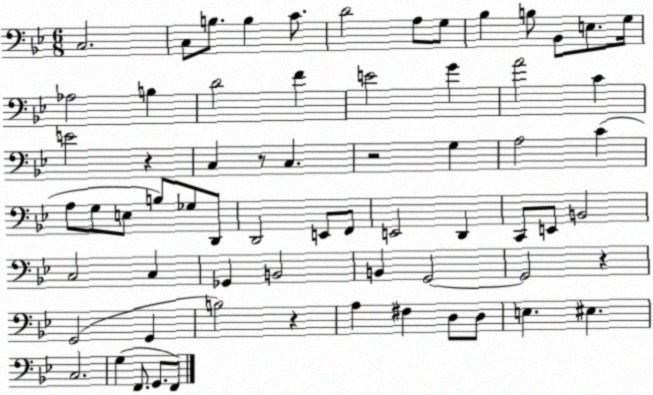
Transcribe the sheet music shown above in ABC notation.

X:1
T:
M:6/8
L:1/8
K:Bb clef=bass
C,6 | C, =B,3/2 =B,2 C3/2 | D4 A, G, | B,2 =B, _B,, =E,3/2 G,/2 |
_A,4 =B,2 | D4 F2 | =E4 G2 | A4 C2 |
=E4 z2 | C,2 z C,3 | z4 G,2 | A,4 (C2 |
A, G, =E, =B,) _G, D,, | D,,4 =E,, F,, | =E,,4 D,,2 | C,, =E,, =B,,4 |
C,4 C,2 | _G,,2 =B,,4 | =B,,2 G,,4- | G,,4 z2 |
(G,,4 G,,2 | =B,4) z2 | A,2 ^F,2 D, D, | =E,3 ^E,3 |
C,6 | (G,2 F,,3/2 G,,3/2 F,,) |]